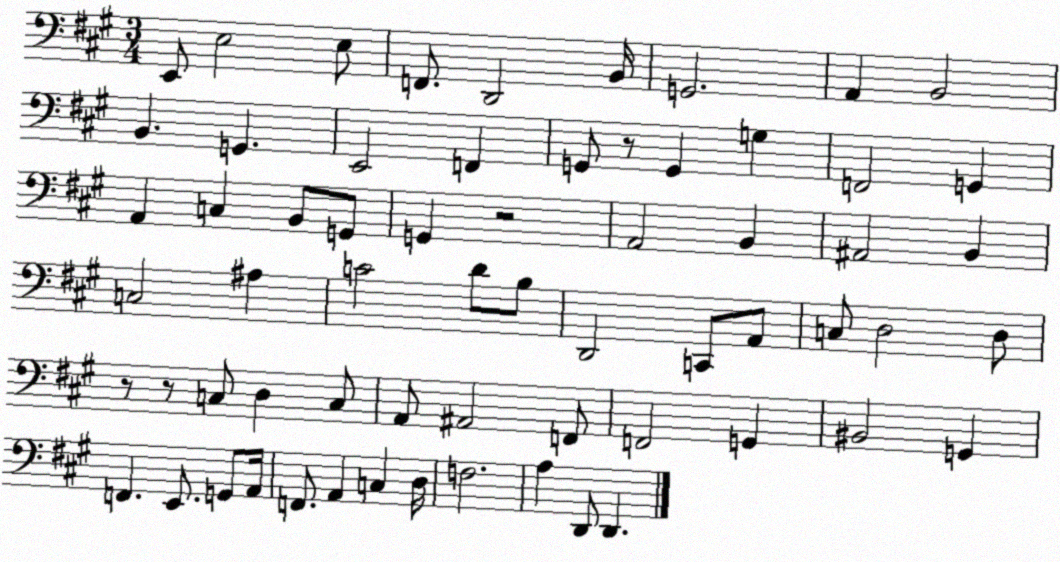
X:1
T:
M:3/4
L:1/8
K:A clef=bass
E,, E,4 E, | =F,,3/2 D,,4 B,,/2 | =G,,6 | A,,2 B,,4 |
B,,3 =G,,3 | E,,4 =F,,2 | =G,, z =G,,2 =G,2 | =F,,4 =G,,2 |
A,,2 =C,2 B,, =G,, | =G,,2 z4 | A,,4 B,,2 | ^A,,4 B,,2 |
=C,4 ^A,2 | =C4 D B, | D,,4 =C,, A,, | =C, D,4 D, |
z z =C, D,2 =C, | A,, ^A,,4 =F,, | =F,,4 =G,,2 | ^B,,4 =G,,2 |
=F,,3 E,,3/2 =G,, A,,/2 | =F,,3/2 A,,2 =C,2 D,/2 | =F,6 | A,2 D,, D,,3 |]